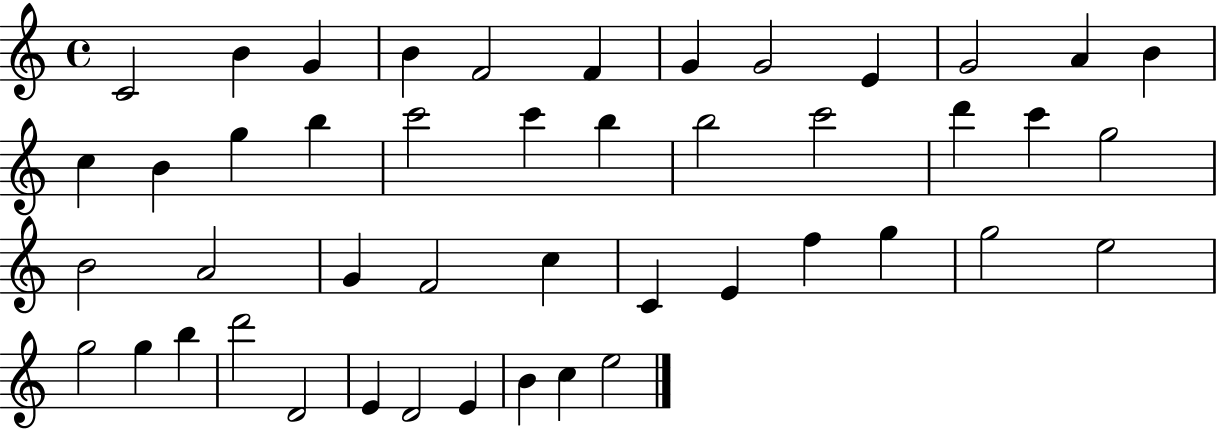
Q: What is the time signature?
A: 4/4